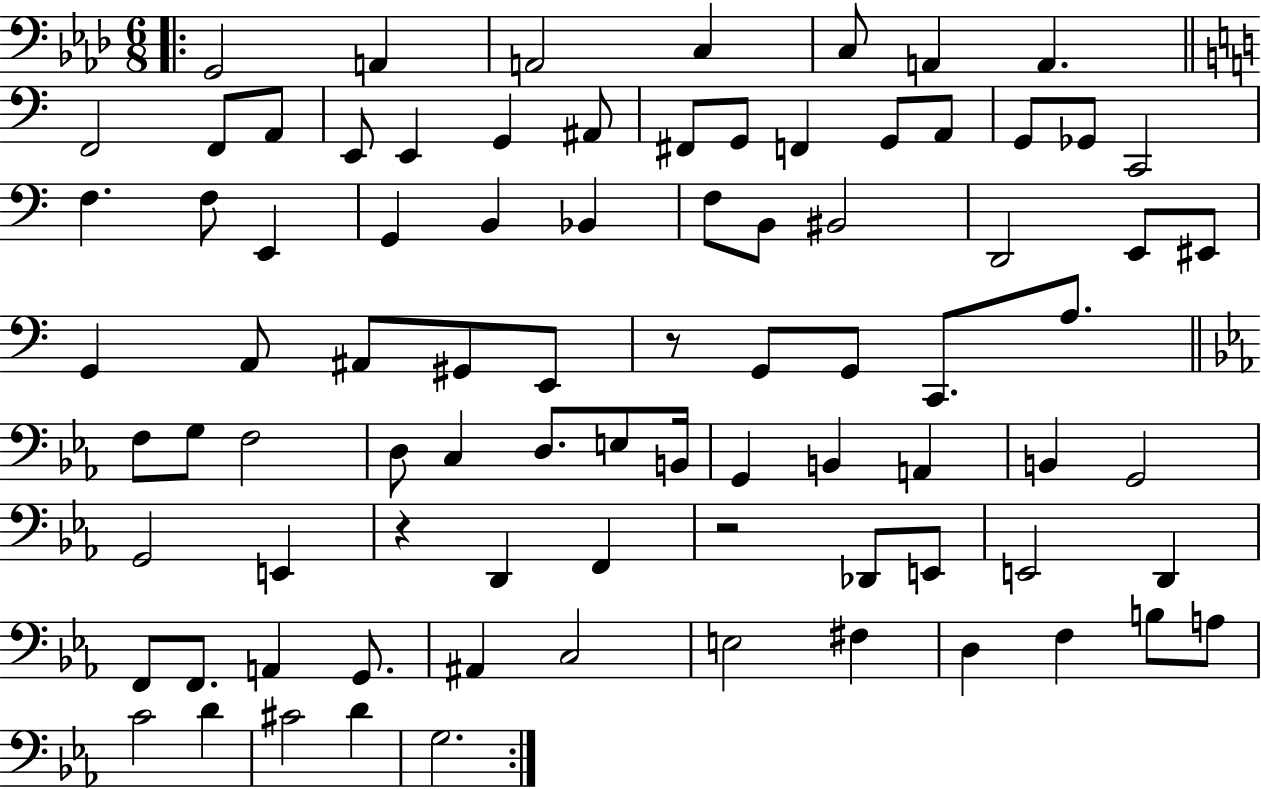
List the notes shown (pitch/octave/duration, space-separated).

G2/h A2/q A2/h C3/q C3/e A2/q A2/q. F2/h F2/e A2/e E2/e E2/q G2/q A#2/e F#2/e G2/e F2/q G2/e A2/e G2/e Gb2/e C2/h F3/q. F3/e E2/q G2/q B2/q Bb2/q F3/e B2/e B#2/h D2/h E2/e E#2/e G2/q A2/e A#2/e G#2/e E2/e R/e G2/e G2/e C2/e. A3/e. F3/e G3/e F3/h D3/e C3/q D3/e. E3/e B2/s G2/q B2/q A2/q B2/q G2/h G2/h E2/q R/q D2/q F2/q R/h Db2/e E2/e E2/h D2/q F2/e F2/e. A2/q G2/e. A#2/q C3/h E3/h F#3/q D3/q F3/q B3/e A3/e C4/h D4/q C#4/h D4/q G3/h.